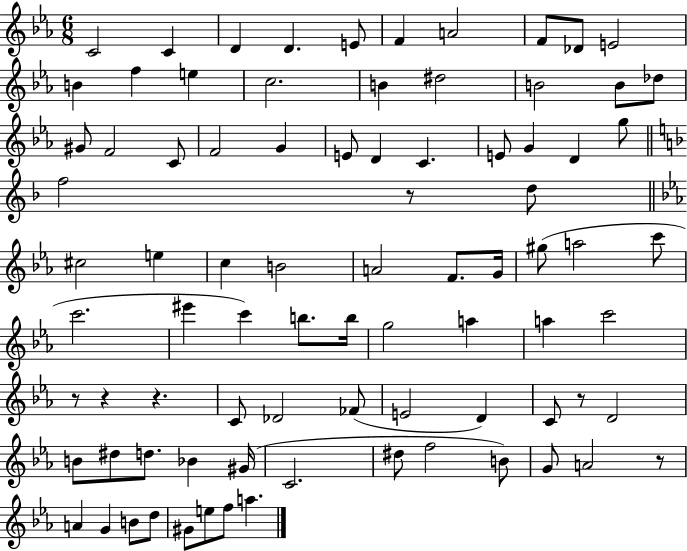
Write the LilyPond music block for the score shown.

{
  \clef treble
  \numericTimeSignature
  \time 6/8
  \key ees \major
  c'2 c'4 | d'4 d'4. e'8 | f'4 a'2 | f'8 des'8 e'2 | \break b'4 f''4 e''4 | c''2. | b'4 dis''2 | b'2 b'8 des''8 | \break gis'8 f'2 c'8 | f'2 g'4 | e'8 d'4 c'4. | e'8 g'4 d'4 g''8 | \break \bar "||" \break \key f \major f''2 r8 d''8 | \bar "||" \break \key c \minor cis''2 e''4 | c''4 b'2 | a'2 f'8. g'16 | gis''8( a''2 c'''8 | \break c'''2. | eis'''4 c'''4) b''8. b''16 | g''2 a''4 | a''4 c'''2 | \break r8 r4 r4. | c'8 des'2 fes'8( | e'2 d'4) | c'8 r8 d'2 | \break b'8 dis''8 d''8. bes'4 gis'16( | c'2. | dis''8 f''2 b'8) | g'8 a'2 r8 | \break a'4 g'4 b'8 d''8 | gis'8 e''8 f''8 a''4. | \bar "|."
}